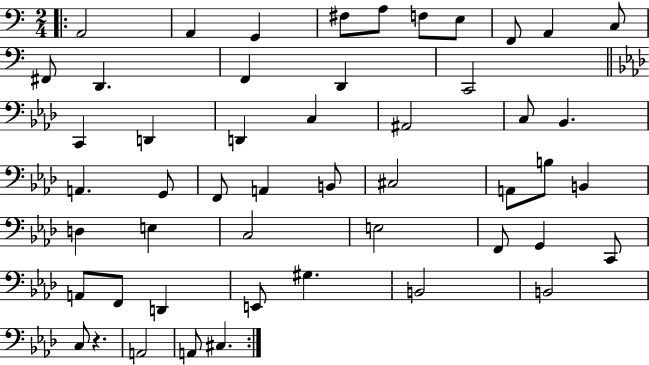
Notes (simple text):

A2/h A2/q G2/q F#3/e A3/e F3/e E3/e F2/e A2/q C3/e F#2/e D2/q. F2/q D2/q C2/h C2/q D2/q D2/q C3/q A#2/h C3/e Bb2/q. A2/q. G2/e F2/e A2/q B2/e C#3/h A2/e B3/e B2/q D3/q E3/q C3/h E3/h F2/e G2/q C2/e A2/e F2/e D2/q E2/e G#3/q. B2/h B2/h C3/e R/q. A2/h A2/e C#3/q.